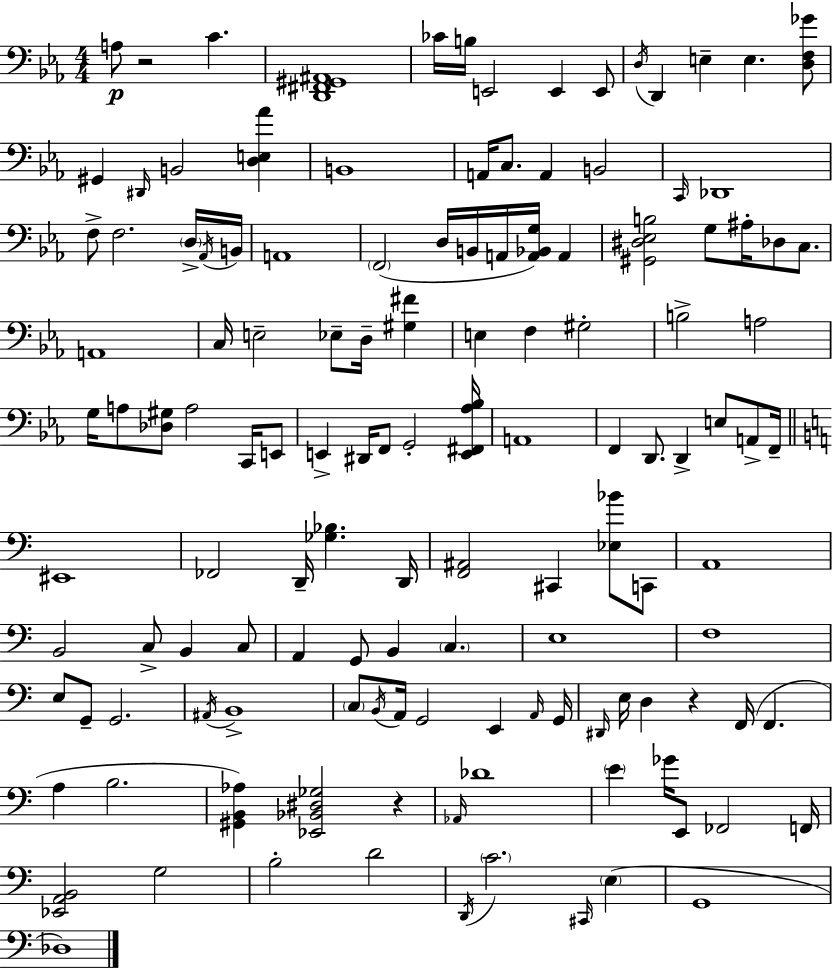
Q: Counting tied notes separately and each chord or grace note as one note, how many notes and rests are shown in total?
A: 131